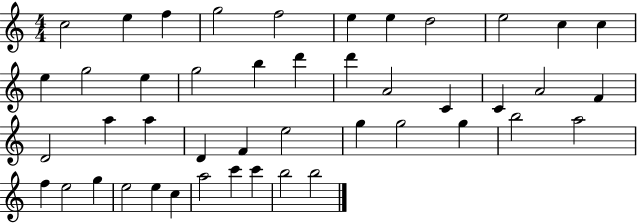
C5/h E5/q F5/q G5/h F5/h E5/q E5/q D5/h E5/h C5/q C5/q E5/q G5/h E5/q G5/h B5/q D6/q D6/q A4/h C4/q C4/q A4/h F4/q D4/h A5/q A5/q D4/q F4/q E5/h G5/q G5/h G5/q B5/h A5/h F5/q E5/h G5/q E5/h E5/q C5/q A5/h C6/q C6/q B5/h B5/h